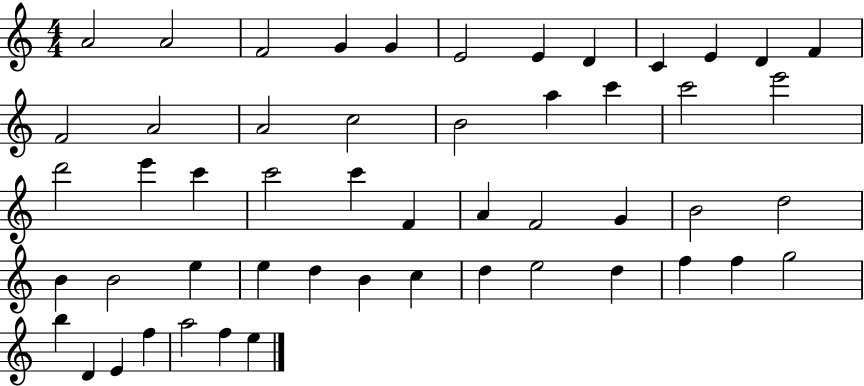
{
  \clef treble
  \numericTimeSignature
  \time 4/4
  \key c \major
  a'2 a'2 | f'2 g'4 g'4 | e'2 e'4 d'4 | c'4 e'4 d'4 f'4 | \break f'2 a'2 | a'2 c''2 | b'2 a''4 c'''4 | c'''2 e'''2 | \break d'''2 e'''4 c'''4 | c'''2 c'''4 f'4 | a'4 f'2 g'4 | b'2 d''2 | \break b'4 b'2 e''4 | e''4 d''4 b'4 c''4 | d''4 e''2 d''4 | f''4 f''4 g''2 | \break b''4 d'4 e'4 f''4 | a''2 f''4 e''4 | \bar "|."
}